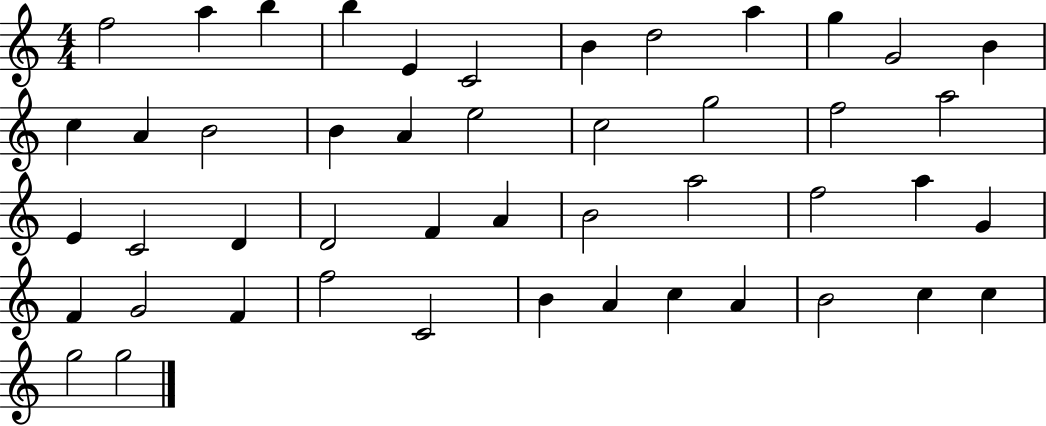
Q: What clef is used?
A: treble